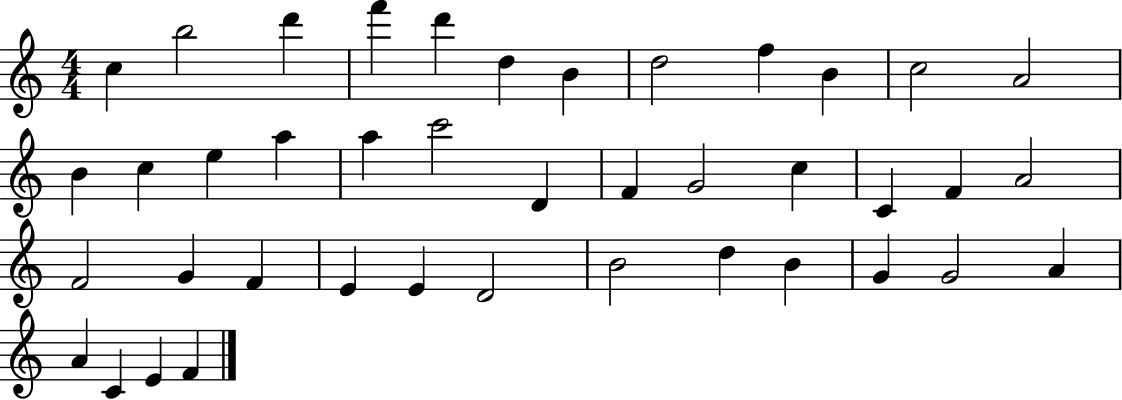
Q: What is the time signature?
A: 4/4